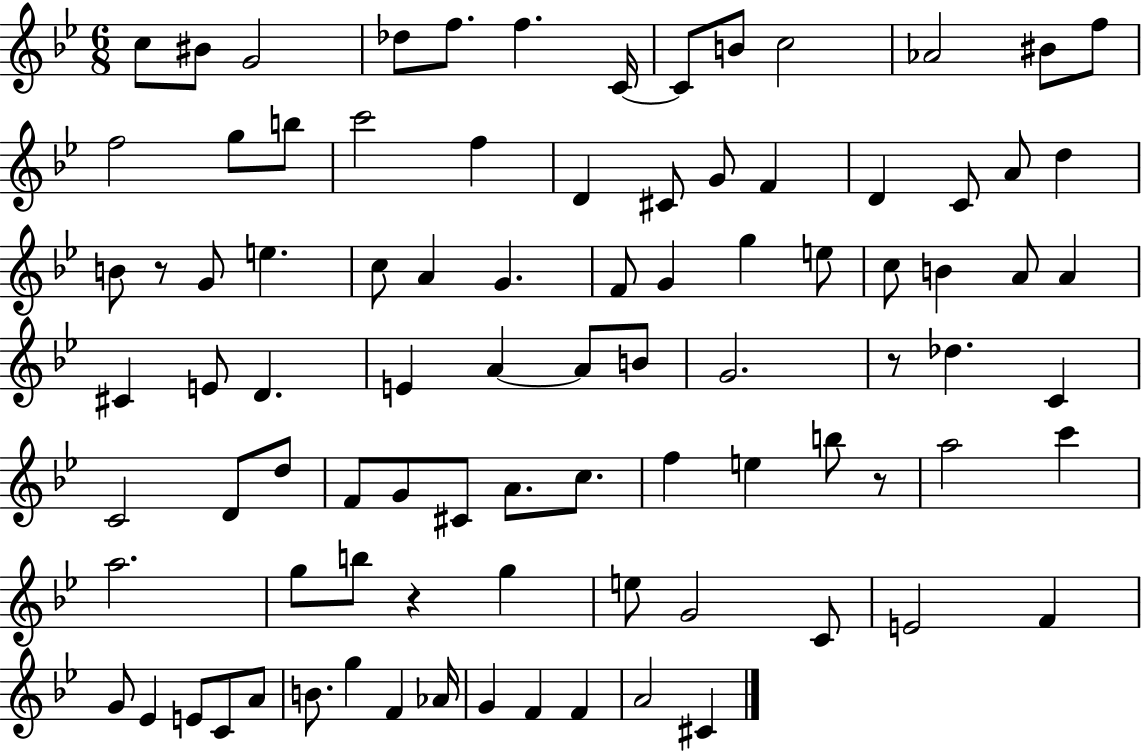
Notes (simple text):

C5/e B#4/e G4/h Db5/e F5/e. F5/q. C4/s C4/e B4/e C5/h Ab4/h B#4/e F5/e F5/h G5/e B5/e C6/h F5/q D4/q C#4/e G4/e F4/q D4/q C4/e A4/e D5/q B4/e R/e G4/e E5/q. C5/e A4/q G4/q. F4/e G4/q G5/q E5/e C5/e B4/q A4/e A4/q C#4/q E4/e D4/q. E4/q A4/q A4/e B4/e G4/h. R/e Db5/q. C4/q C4/h D4/e D5/e F4/e G4/e C#4/e A4/e. C5/e. F5/q E5/q B5/e R/e A5/h C6/q A5/h. G5/e B5/e R/q G5/q E5/e G4/h C4/e E4/h F4/q G4/e Eb4/q E4/e C4/e A4/e B4/e. G5/q F4/q Ab4/s G4/q F4/q F4/q A4/h C#4/q